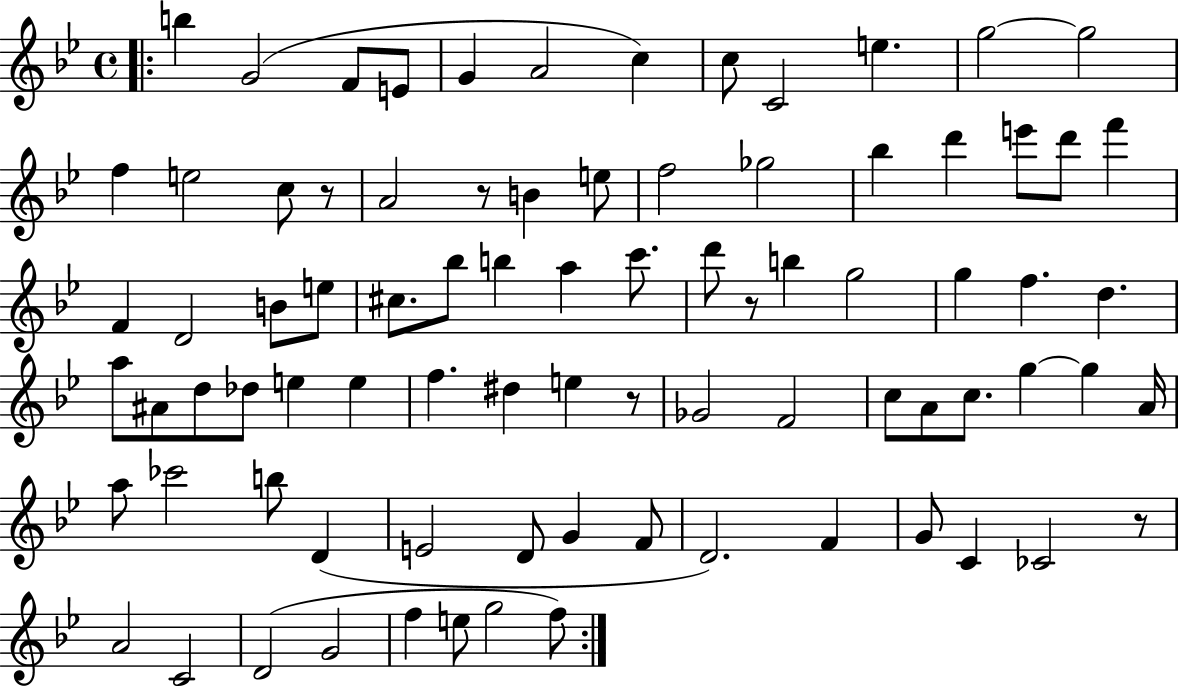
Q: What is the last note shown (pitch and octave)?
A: F5